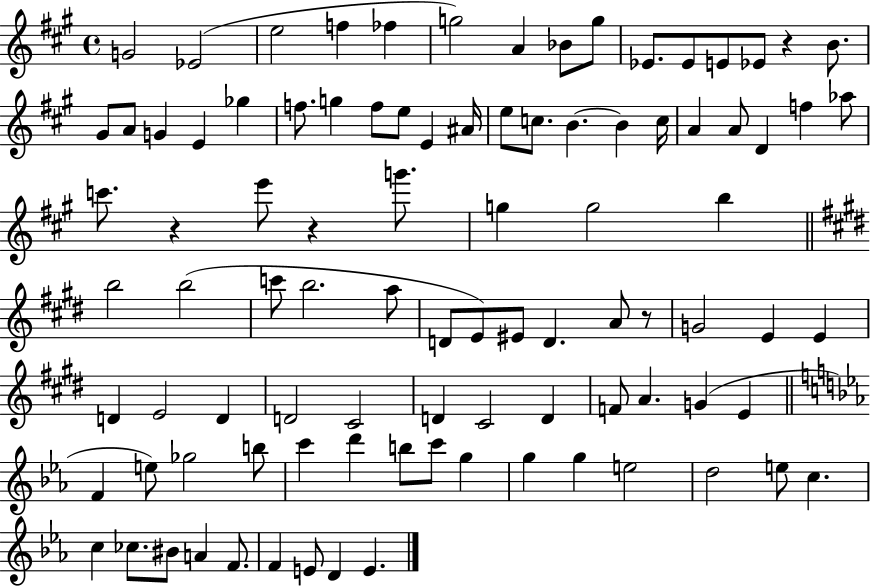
X:1
T:
M:C
L:1/8
K:A
=G4 (_E4 | e4 =f2 _f2 | =g4) A2 _B =g | _E3/2 _E =E _E z2 B3/2 |
G A =G2 E2 _g2 | =f3/2 =g2 =f e E2 ^A/2 | e =c3/2 B3- B2 =c/2 | A2 A D2 =f2 _a |
=c'3/2 z2 e' z2 =g'3/2 | =g2 =g4 b2 ||
K:E
b4 (b4 | =c' b6 a | =D E) ^E =D3 A z | =G4 E2 E2 |
=D2 E4 =D2 | =D4 C4 | =D2 C4 =D2 | =F A3 (=G2 E2 ||
K:Eb
F2 =e) _g4 =b | c'2 d'2 =b c' g2 | g2 g2 =e4 | d4 =e c3 |
c2 _c3/2 ^B =A2 F3/2 | F2 =E D2 =E3 |]